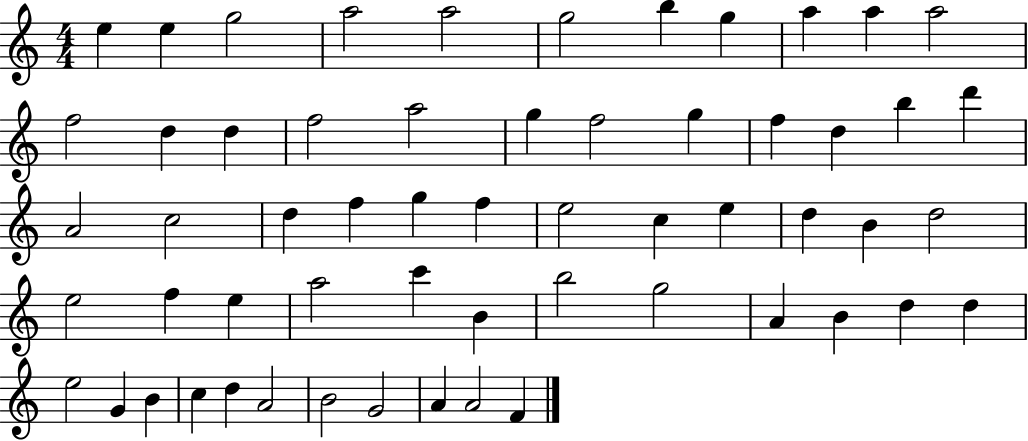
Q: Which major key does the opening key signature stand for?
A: C major